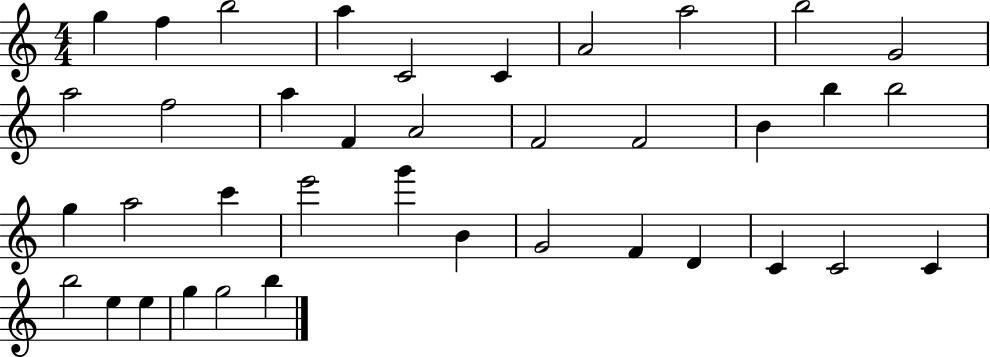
G5/q F5/q B5/h A5/q C4/h C4/q A4/h A5/h B5/h G4/h A5/h F5/h A5/q F4/q A4/h F4/h F4/h B4/q B5/q B5/h G5/q A5/h C6/q E6/h G6/q B4/q G4/h F4/q D4/q C4/q C4/h C4/q B5/h E5/q E5/q G5/q G5/h B5/q